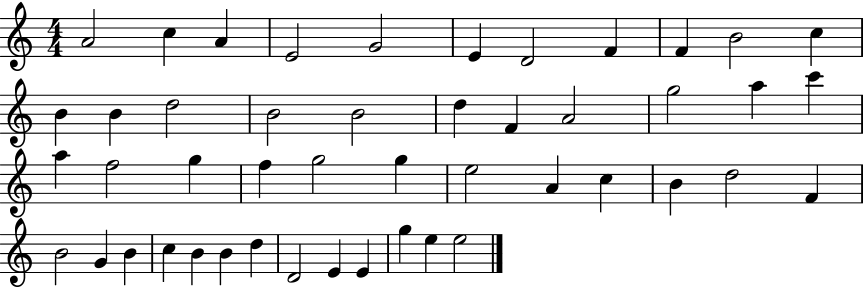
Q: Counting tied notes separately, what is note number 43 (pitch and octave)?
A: E4